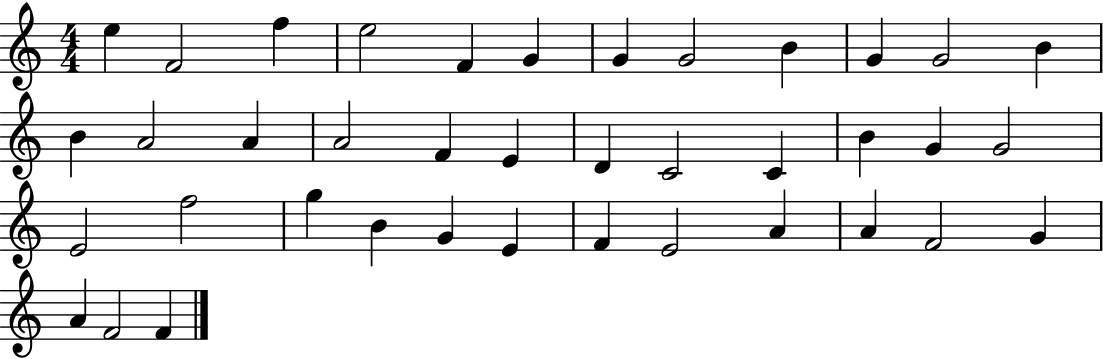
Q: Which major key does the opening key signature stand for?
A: C major